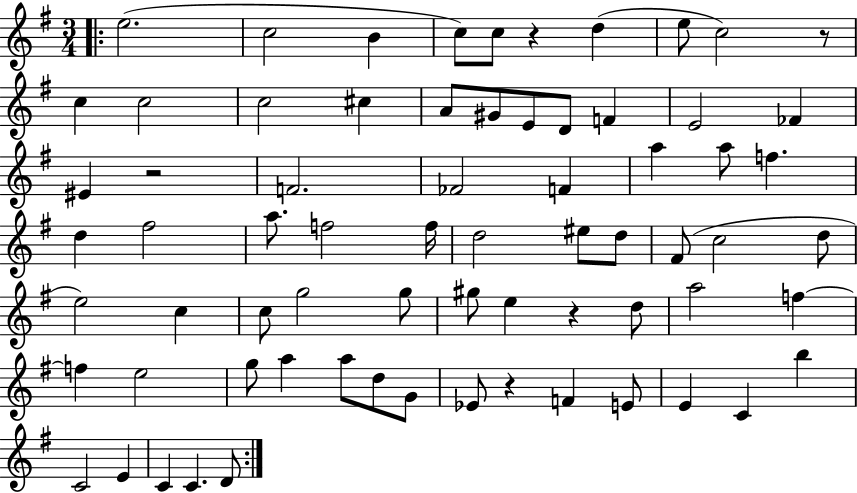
E5/h. C5/h B4/q C5/e C5/e R/q D5/q E5/e C5/h R/e C5/q C5/h C5/h C#5/q A4/e G#4/e E4/e D4/e F4/q E4/h Fb4/q E#4/q R/h F4/h. Fb4/h F4/q A5/q A5/e F5/q. D5/q F#5/h A5/e. F5/h F5/s D5/h E#5/e D5/e F#4/e C5/h D5/e E5/h C5/q C5/e G5/h G5/e G#5/e E5/q R/q D5/e A5/h F5/q F5/q E5/h G5/e A5/q A5/e D5/e G4/e Eb4/e R/q F4/q E4/e E4/q C4/q B5/q C4/h E4/q C4/q C4/q. D4/e